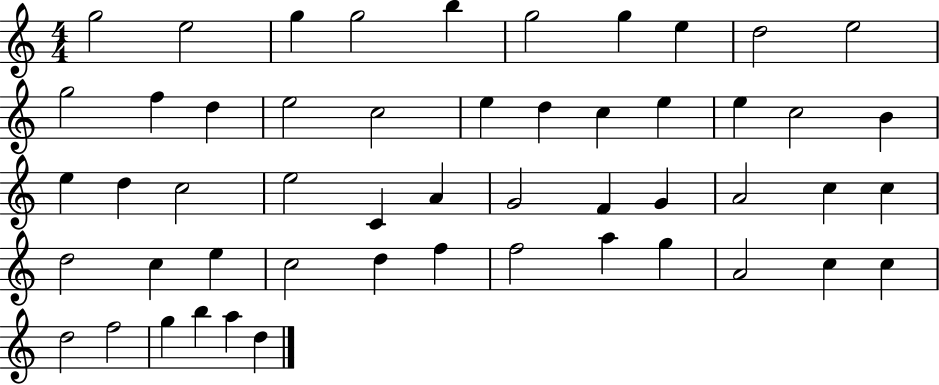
{
  \clef treble
  \numericTimeSignature
  \time 4/4
  \key c \major
  g''2 e''2 | g''4 g''2 b''4 | g''2 g''4 e''4 | d''2 e''2 | \break g''2 f''4 d''4 | e''2 c''2 | e''4 d''4 c''4 e''4 | e''4 c''2 b'4 | \break e''4 d''4 c''2 | e''2 c'4 a'4 | g'2 f'4 g'4 | a'2 c''4 c''4 | \break d''2 c''4 e''4 | c''2 d''4 f''4 | f''2 a''4 g''4 | a'2 c''4 c''4 | \break d''2 f''2 | g''4 b''4 a''4 d''4 | \bar "|."
}